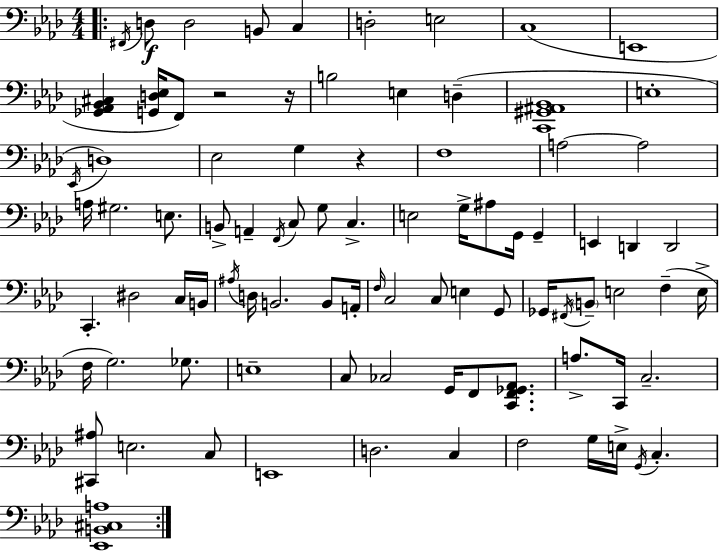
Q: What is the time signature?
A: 4/4